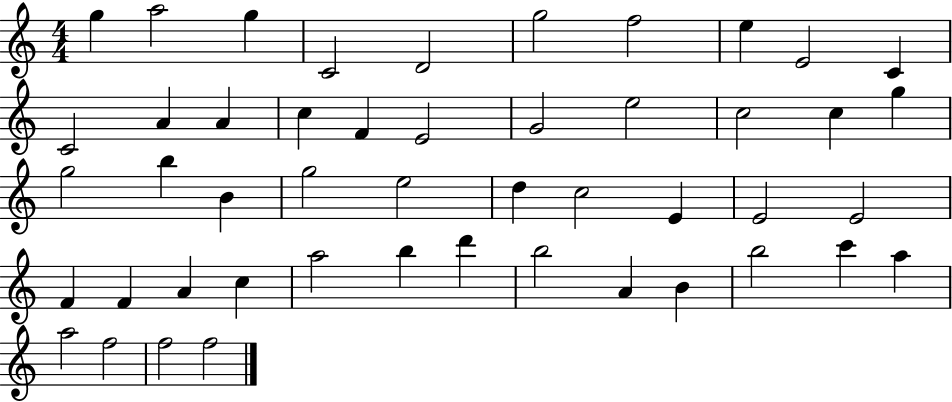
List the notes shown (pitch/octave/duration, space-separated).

G5/q A5/h G5/q C4/h D4/h G5/h F5/h E5/q E4/h C4/q C4/h A4/q A4/q C5/q F4/q E4/h G4/h E5/h C5/h C5/q G5/q G5/h B5/q B4/q G5/h E5/h D5/q C5/h E4/q E4/h E4/h F4/q F4/q A4/q C5/q A5/h B5/q D6/q B5/h A4/q B4/q B5/h C6/q A5/q A5/h F5/h F5/h F5/h